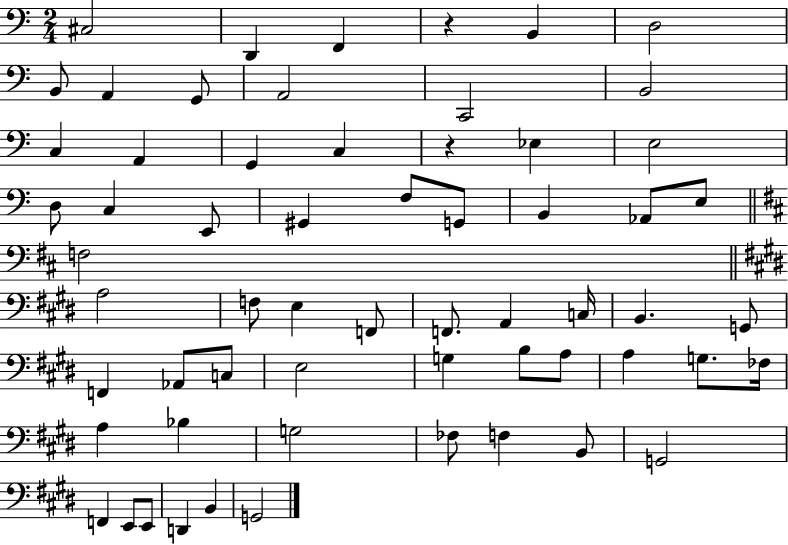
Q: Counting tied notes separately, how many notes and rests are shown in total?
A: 61